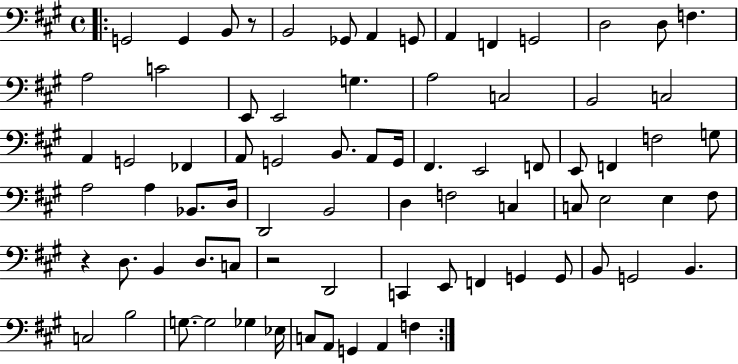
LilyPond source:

{
  \clef bass
  \time 4/4
  \defaultTimeSignature
  \key a \major
  \repeat volta 2 { \bar ".|:" g,2 g,4 b,8 r8 | b,2 ges,8 a,4 g,8 | a,4 f,4 g,2 | d2 d8 f4. | \break a2 c'2 | e,8 e,2 g4. | a2 c2 | b,2 c2 | \break a,4 g,2 fes,4 | a,8 g,2 b,8. a,8 g,16 | fis,4. e,2 f,8 | e,8 f,4 f2 g8 | \break a2 a4 bes,8. d16 | d,2 b,2 | d4 f2 c4 | c8 e2 e4 fis8 | \break r4 d8. b,4 d8. c8 | r2 d,2 | c,4 e,8 f,4 g,4 g,8 | b,8 g,2 b,4. | \break c2 b2 | g8.~ g2 ges4 ees16 | c8 a,8 g,4 a,4 f4 | }
}